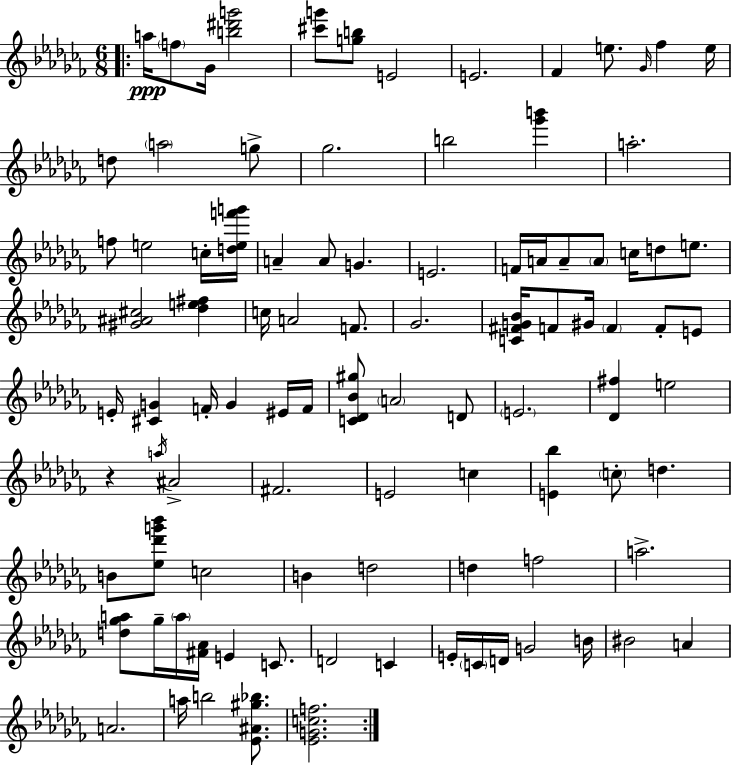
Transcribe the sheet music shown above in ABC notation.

X:1
T:
M:6/8
L:1/8
K:Abm
|: !ppp!=a/2 =f G/2 [=b^d'=g']4 | [^c'=g'] [=g=b] =E4 | =E6 | F2 =e3/2 {G/2} f2 =e/2 |
=d =a4 !accent!=g | g6 | =b4 [g'=b']2 | .=a6 |
=f =e4 .=c/2 [=d=e=f'=g']/2 | !tenuto!=A2 =A =G3 | =E6 | =F/2 =A/2 !tenuto!=A =A =c/2 =d =e3/2 |
[^G^A^c]4 [d=e^f]2 | =c/2 =A4 =F3/2 | G6 | [=C^F=GB]/2 =F ^G/2 =F2 .=F =E |
.=E/2 [^C=G]2 .=F/2 =G2 ^E/2 =F/2 | [=CDB^g] =A4 =D | =E6 | [D^f]2 =e4 |
z2 {/=a/2} !accent!^A4 | ^F6 | =E4 =c2 | [=Eb]2 .=c =d3 |
=B [ed'=g'_b'] =c4 | =B2 =d4 | =d2 =f4 | !accent!=a6 |
[=dg=a] !tenuto!g/2 =a/2 [^F_A]/2 =E2 =C3/2 | =D4 =C2 | .=E/2 =C/2 =D/2 =G4 =B/2 | ^B4 =A2 |
=A6 | =a/2 =b4 [E^A^g_b]3/2 | [E=G=c=f]6 :|